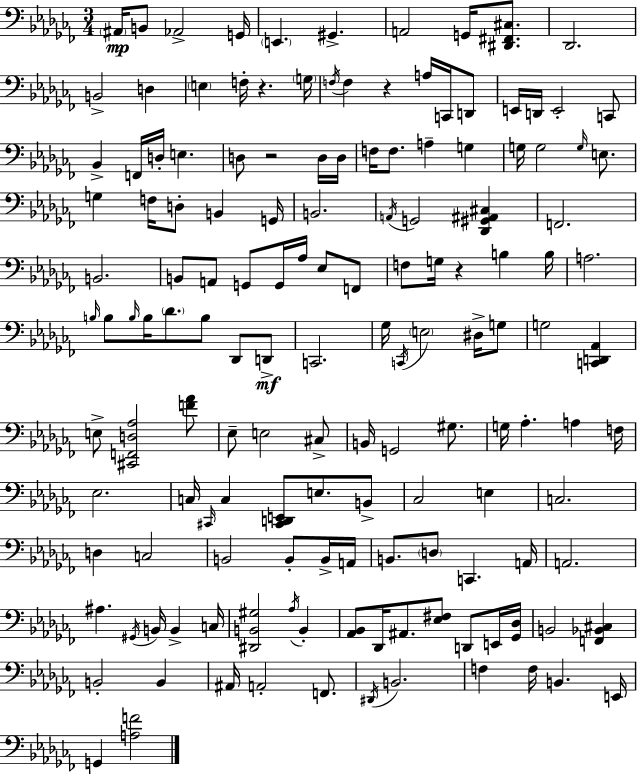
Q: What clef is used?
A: bass